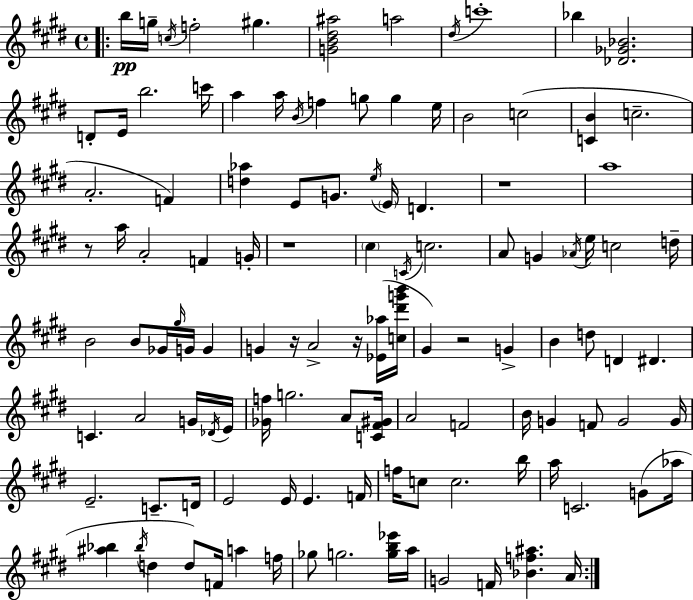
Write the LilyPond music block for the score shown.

{
  \clef treble
  \time 4/4
  \defaultTimeSignature
  \key e \major
  \repeat volta 2 { \bar ".|:" b''16\pp g''16-- \acciaccatura { c''16 } f''2-. gis''4. | <g' b' dis'' ais''>2 a''2 | \acciaccatura { dis''16 } c'''1-. | bes''4 <des' ges' bes'>2. | \break d'8-. e'16 b''2. c'''16 | a''4 a''16 \acciaccatura { b'16 } f''4 g''8 g''4 e''16 | b'2 c''2( | <c' b'>4 c''2.-- | \break a'2.-. f'4) | <d'' aes''>4 e'8 g'8. \acciaccatura { e''16 } \parenthesize e'16 d'4. | r1 | a''1 | \break r8 a''16 a'2-. f'4 g'16-. | r1 | \parenthesize cis''4 \acciaccatura { c'16 } c''2. | a'8 g'4 \acciaccatura { aes'16 } e''16 c''2 d''16-- | \break b'2 b'8 ges'16 \grace { gis''16 } g'16 g'4 | g'4 r16 a'2-> r16 <ees' aes''>16( <c'' dis''' g''' b'''>16 | gis'4) r2 g'4-> | b'4 d''8 d'4 dis'4. | \break c'4. a'2 g'16 \acciaccatura { des'16 } e'16 | <ges' f''>16 g''2. a'8 <c' fis' gis'>16 | a'2 f'2 | b'16 g'4 f'8 g'2 g'16 | \break e'2.-- c'8.-- d'16 | e'2 e'16 e'4. f'16 | f''16 c''8 c''2. b''16 | a''16 c'2. g'8( aes''16 | \break <ais'' bes''>4 \acciaccatura { bes''16 } d''4 d''8) f'16 a''4 f''16 | ges''8 g''2. <g'' b'' ees'''>16 a''16 | g'2 f'16 <bes' f'' ais''>4. a'16 | }
}